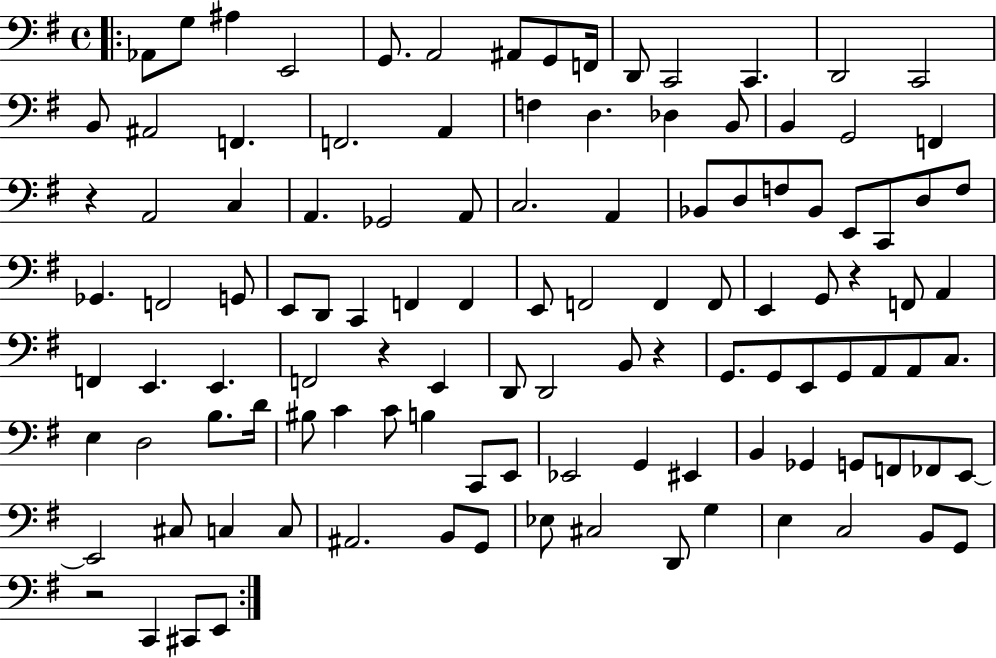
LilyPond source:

{
  \clef bass
  \time 4/4
  \defaultTimeSignature
  \key g \major
  \repeat volta 2 { \bar ".|:" aes,8 g8 ais4 e,2 | g,8. a,2 ais,8 g,8 f,16 | d,8 c,2 c,4. | d,2 c,2 | \break b,8 ais,2 f,4. | f,2. a,4 | f4 d4. des4 b,8 | b,4 g,2 f,4 | \break r4 a,2 c4 | a,4. ges,2 a,8 | c2. a,4 | bes,8 d8 f8 bes,8 e,8 c,8 d8 f8 | \break ges,4. f,2 g,8 | e,8 d,8 c,4 f,4 f,4 | e,8 f,2 f,4 f,8 | e,4 g,8 r4 f,8 a,4 | \break f,4 e,4. e,4. | f,2 r4 e,4 | d,8 d,2 b,8 r4 | g,8. g,8 e,8 g,8 a,8 a,8 c8. | \break e4 d2 b8. d'16 | bis8 c'4 c'8 b4 c,8 e,8 | ees,2 g,4 eis,4 | b,4 ges,4 g,8 f,8 fes,8 e,8~ | \break e,2 cis8 c4 c8 | ais,2. b,8 g,8 | ees8 cis2 d,8 g4 | e4 c2 b,8 g,8 | \break r2 c,4 cis,8 e,8 | }
}